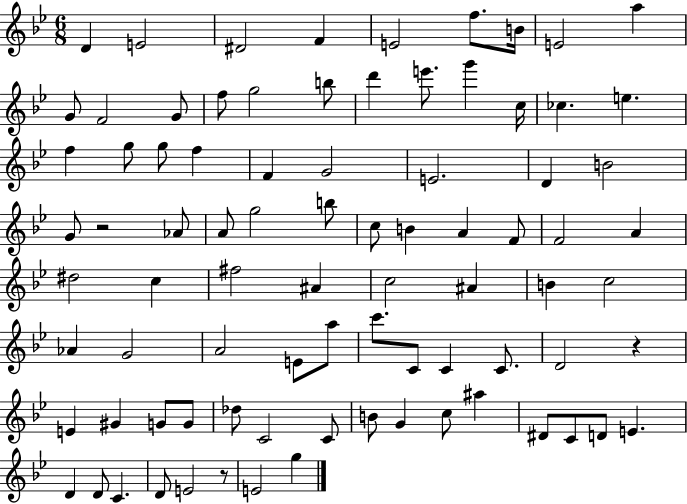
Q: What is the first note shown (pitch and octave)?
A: D4